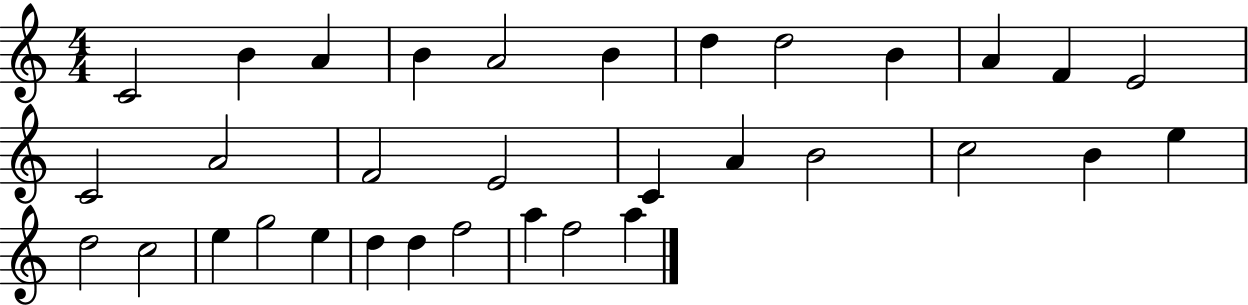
C4/h B4/q A4/q B4/q A4/h B4/q D5/q D5/h B4/q A4/q F4/q E4/h C4/h A4/h F4/h E4/h C4/q A4/q B4/h C5/h B4/q E5/q D5/h C5/h E5/q G5/h E5/q D5/q D5/q F5/h A5/q F5/h A5/q